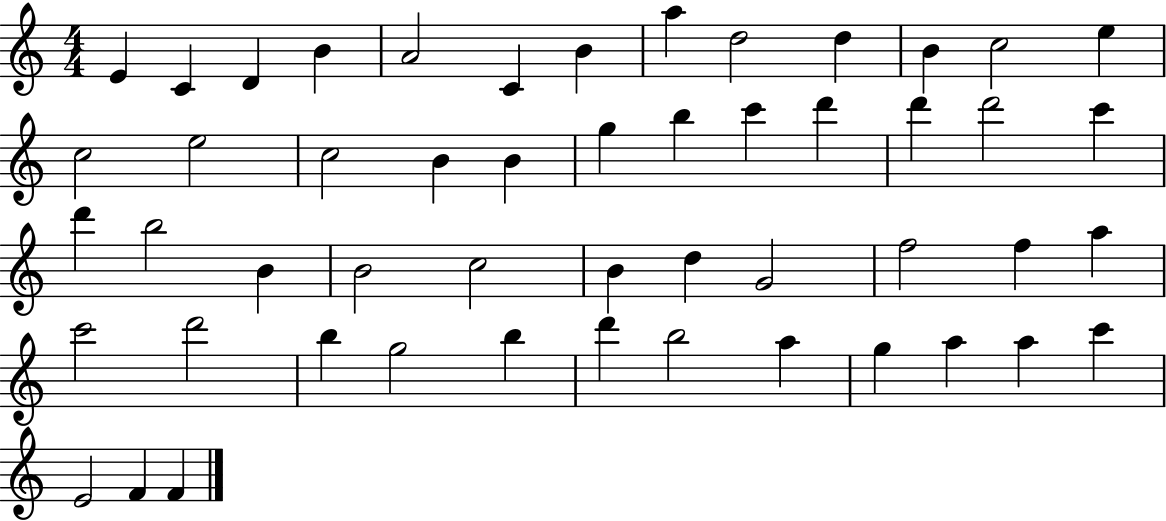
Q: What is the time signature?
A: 4/4